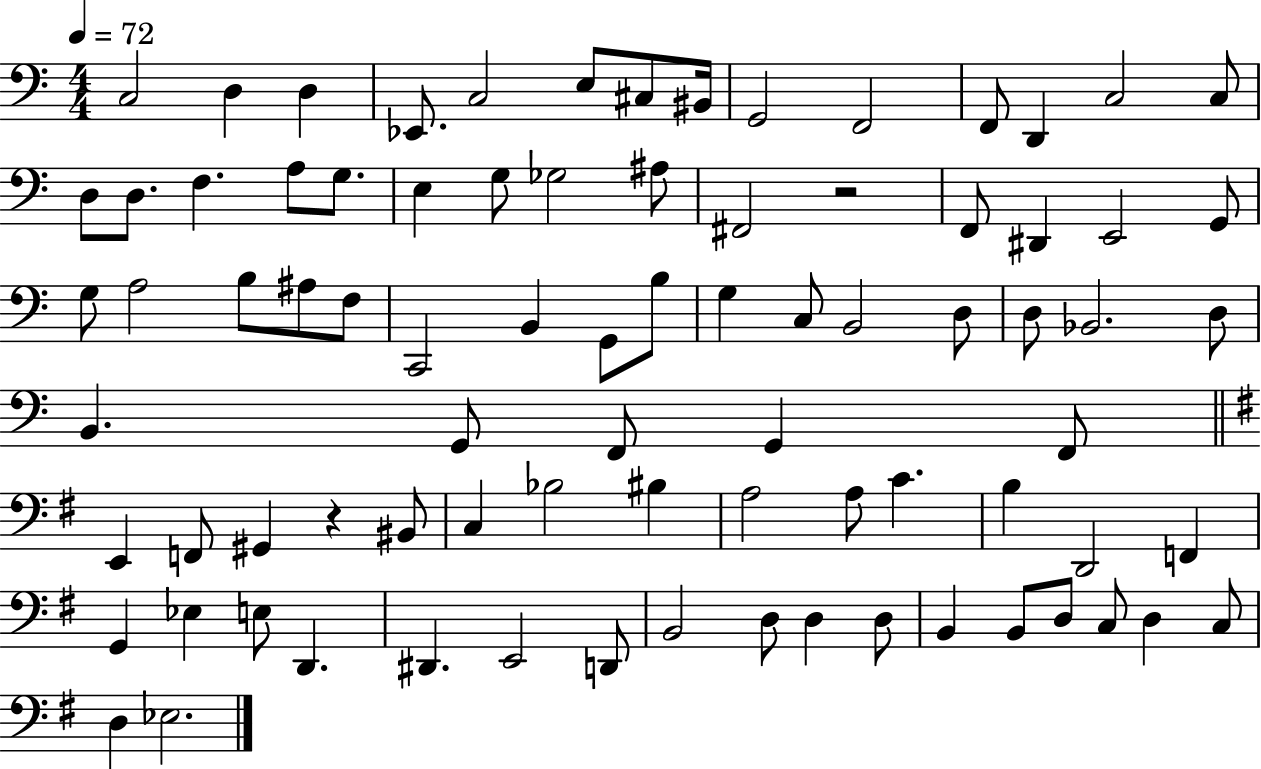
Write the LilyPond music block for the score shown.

{
  \clef bass
  \numericTimeSignature
  \time 4/4
  \key c \major
  \tempo 4 = 72
  c2 d4 d4 | ees,8. c2 e8 cis8 bis,16 | g,2 f,2 | f,8 d,4 c2 c8 | \break d8 d8. f4. a8 g8. | e4 g8 ges2 ais8 | fis,2 r2 | f,8 dis,4 e,2 g,8 | \break g8 a2 b8 ais8 f8 | c,2 b,4 g,8 b8 | g4 c8 b,2 d8 | d8 bes,2. d8 | \break b,4. g,8 f,8 g,4 f,8 | \bar "||" \break \key e \minor e,4 f,8 gis,4 r4 bis,8 | c4 bes2 bis4 | a2 a8 c'4. | b4 d,2 f,4 | \break g,4 ees4 e8 d,4. | dis,4. e,2 d,8 | b,2 d8 d4 d8 | b,4 b,8 d8 c8 d4 c8 | \break d4 ees2. | \bar "|."
}